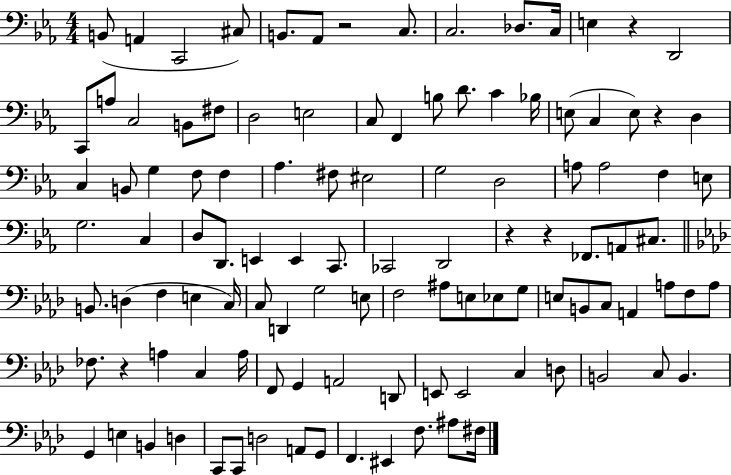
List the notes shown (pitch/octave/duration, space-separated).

B2/e A2/q C2/h C#3/e B2/e. Ab2/e R/h C3/e. C3/h. Db3/e. C3/s E3/q R/q D2/h C2/e A3/e C3/h B2/e F#3/e D3/h E3/h C3/e F2/q B3/e D4/e. C4/q Bb3/s E3/e C3/q E3/e R/q D3/q C3/q B2/e G3/q F3/e F3/q Ab3/q. F#3/e E#3/h G3/h D3/h A3/e A3/h F3/q E3/e G3/h. C3/q D3/e D2/e. E2/q E2/q C2/e. Cb2/h D2/h R/q R/q Fb2/e. A2/e C#3/e. B2/e. D3/q F3/q E3/q C3/s C3/e D2/q G3/h E3/e F3/h A#3/e E3/e Eb3/e G3/e E3/e B2/e C3/e A2/q A3/e F3/e A3/e Fb3/e. R/q A3/q C3/q A3/s F2/e G2/q A2/h D2/e E2/e E2/h C3/q D3/e B2/h C3/e B2/q. G2/q E3/q B2/q D3/q C2/e C2/e D3/h A2/e G2/e F2/q. E#2/q F3/e. A#3/e F#3/s